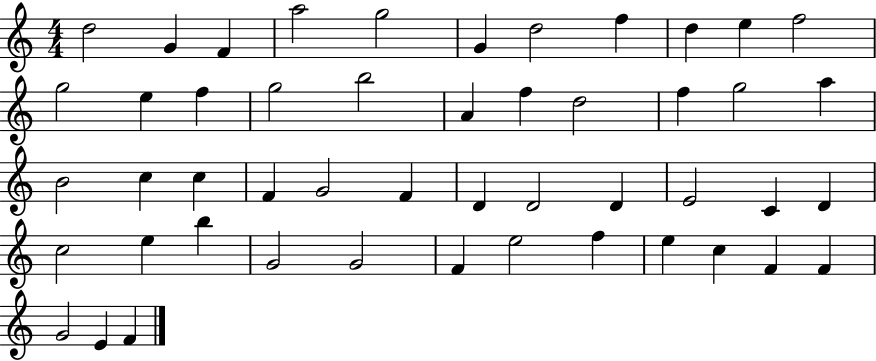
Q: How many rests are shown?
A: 0